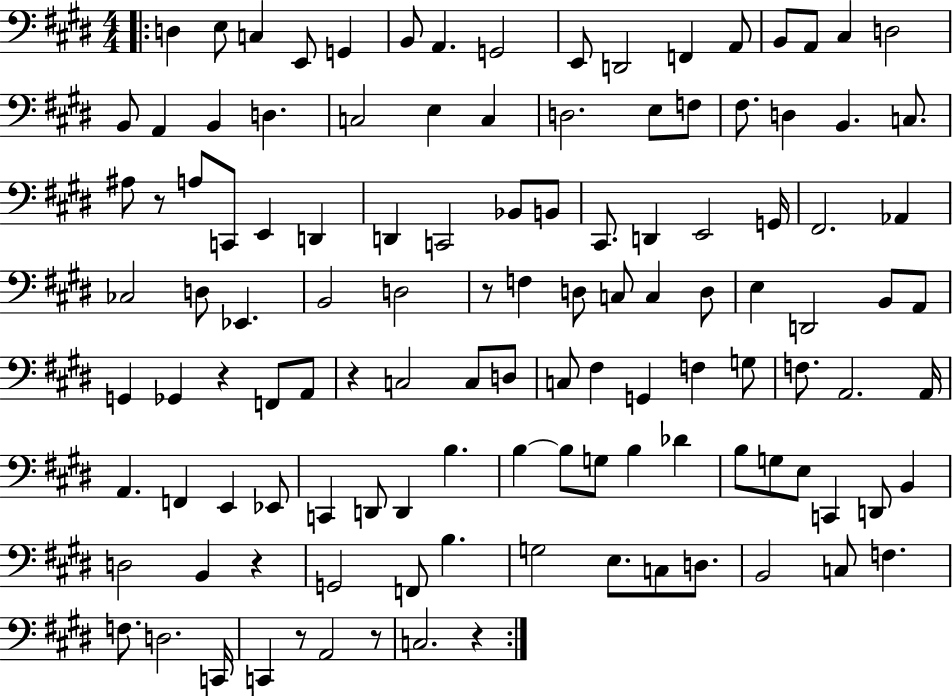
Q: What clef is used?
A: bass